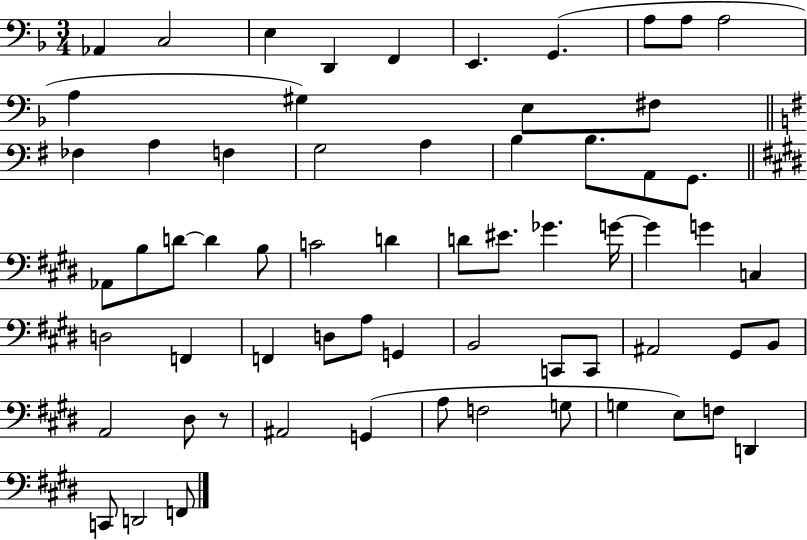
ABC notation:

X:1
T:
M:3/4
L:1/8
K:F clef=bass
_A,,2 C,4 | E,2 D,,2 F,,2 | E,,3 (G,,3 | A, A, A,4 |
A,2 ^G,2) E, ^F, ||
K:G clef=bass
_F,2 A,2 =F,2 | G,4 A,2 | B,2 B,3/2 A,, G,,3/2 ||
K:E clef=bass
_A,, B, =D- =D2 B, | =C4 =D2 | =D ^E3/2 _G3 =G/2- | =G2 =G2 =C,2 |
=D,4 =F,,2 | =F,,2 =D, A, =G,,2 | B,,4 =C,, =C,, | ^A,,4 G,, B,, |
A,,4 D, z | ^A,,4 (=G,,2 | A, =F,4 =G, | =G,2 E,) =F, =D,,2 |
=C,, =D,,4 =F,, |]